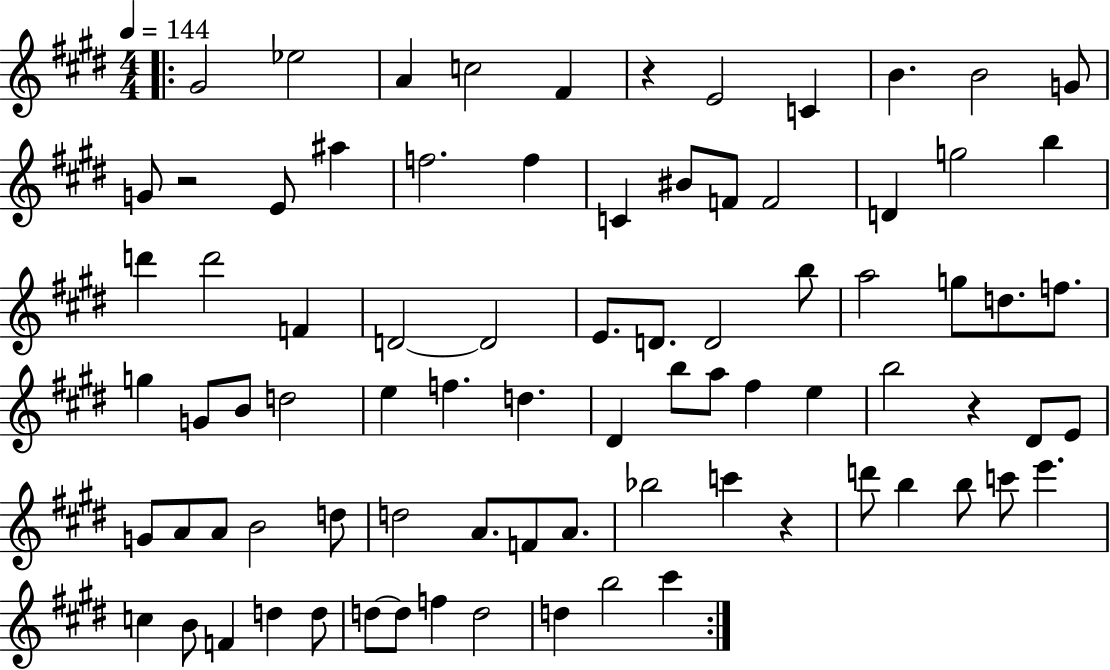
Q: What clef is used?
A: treble